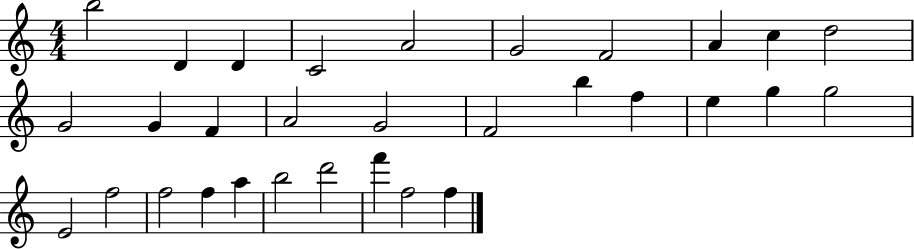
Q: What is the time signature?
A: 4/4